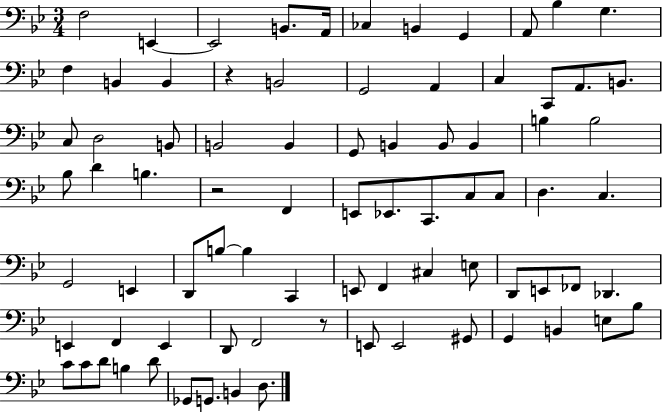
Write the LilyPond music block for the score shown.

{
  \clef bass
  \numericTimeSignature
  \time 3/4
  \key bes \major
  f2 e,4~ | e,2 b,8. a,16 | ces4 b,4 g,4 | a,8 bes4 g4. | \break f4 b,4 b,4 | r4 b,2 | g,2 a,4 | c4 c,8 a,8. b,8. | \break c8 d2 b,8 | b,2 b,4 | g,8 b,4 b,8 b,4 | b4 b2 | \break bes8 d'4 b4. | r2 f,4 | e,8 ees,8. c,8. c8 c8 | d4. c4. | \break g,2 e,4 | d,8 b8~ b4 c,4 | e,8 f,4 cis4 e8 | d,8 e,8 fes,8 des,4. | \break e,4 f,4 e,4 | d,8 f,2 r8 | e,8 e,2 gis,8 | g,4 b,4 e8 bes8 | \break c'8 c'8 d'8 b4 d'8 | ges,8 g,8. b,4 d8. | \bar "|."
}